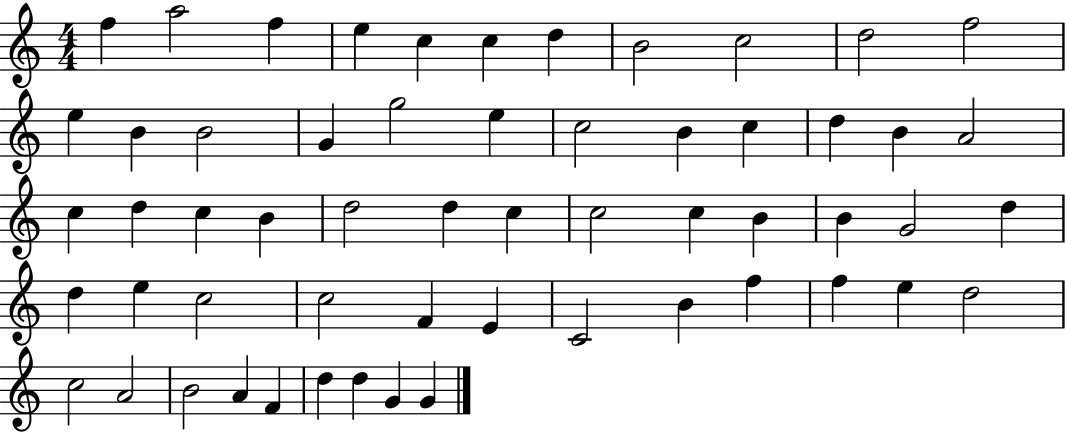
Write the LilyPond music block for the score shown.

{
  \clef treble
  \numericTimeSignature
  \time 4/4
  \key c \major
  f''4 a''2 f''4 | e''4 c''4 c''4 d''4 | b'2 c''2 | d''2 f''2 | \break e''4 b'4 b'2 | g'4 g''2 e''4 | c''2 b'4 c''4 | d''4 b'4 a'2 | \break c''4 d''4 c''4 b'4 | d''2 d''4 c''4 | c''2 c''4 b'4 | b'4 g'2 d''4 | \break d''4 e''4 c''2 | c''2 f'4 e'4 | c'2 b'4 f''4 | f''4 e''4 d''2 | \break c''2 a'2 | b'2 a'4 f'4 | d''4 d''4 g'4 g'4 | \bar "|."
}